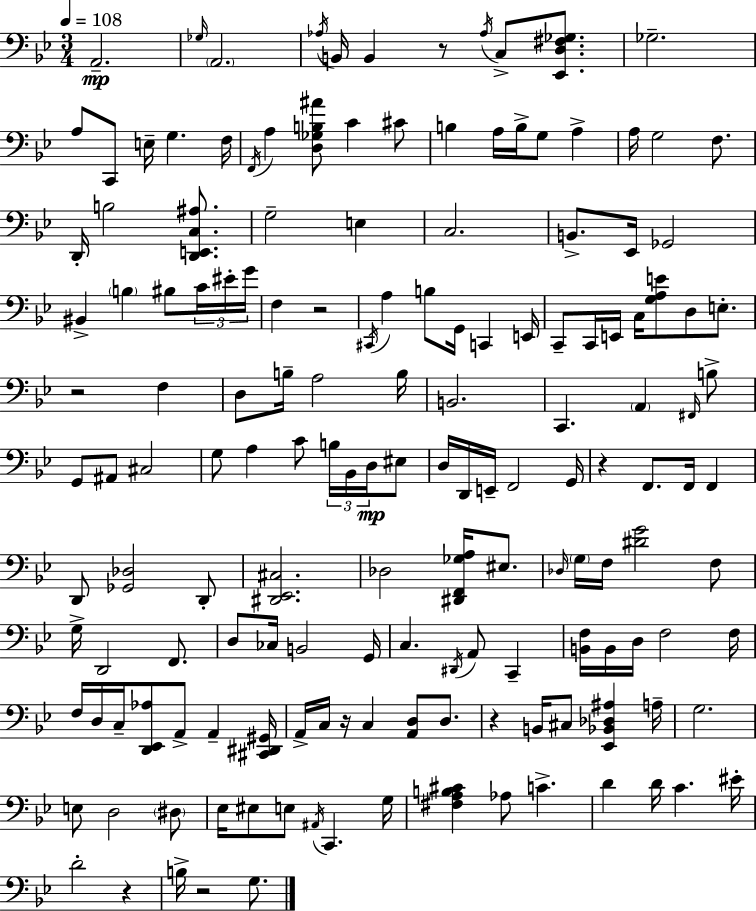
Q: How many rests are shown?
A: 8